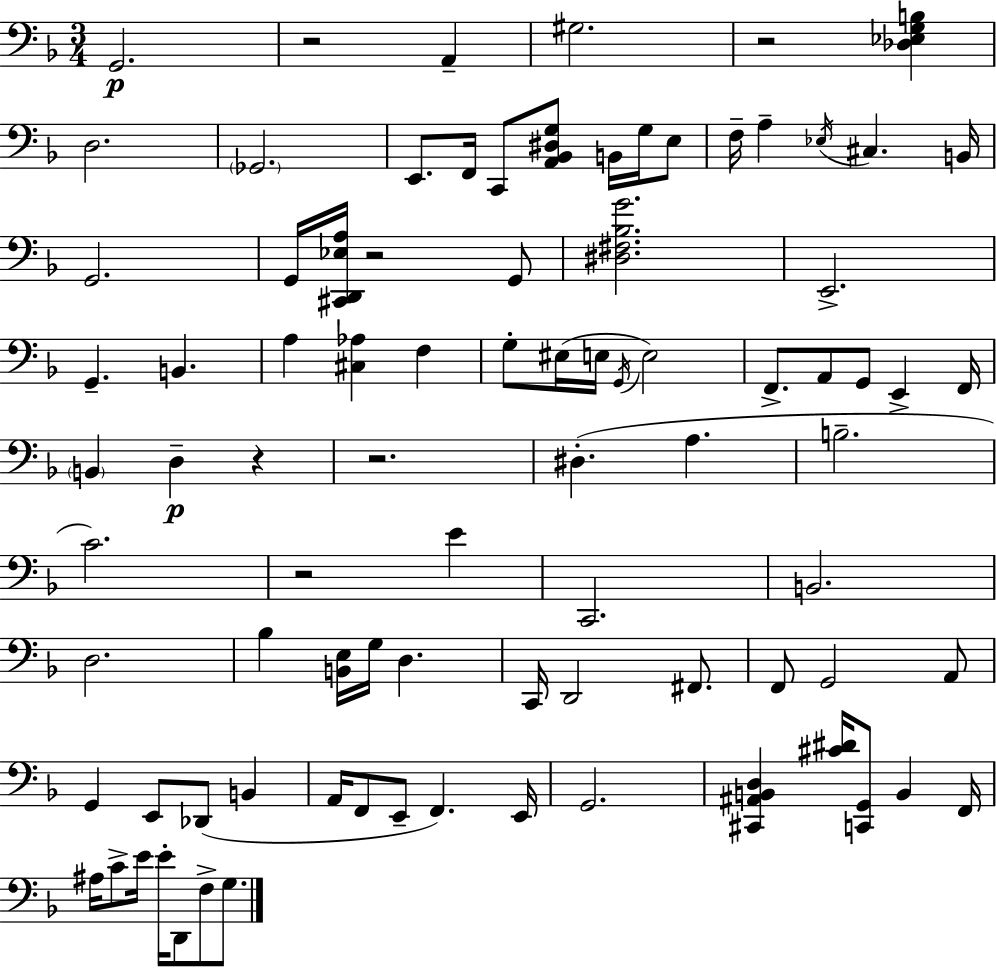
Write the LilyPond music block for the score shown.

{
  \clef bass
  \numericTimeSignature
  \time 3/4
  \key d \minor
  g,2.\p | r2 a,4-- | gis2. | r2 <des ees g b>4 | \break d2. | \parenthesize ges,2. | e,8. f,16 c,8 <a, bes, dis g>8 b,16 g16 e8 | f16-- a4-- \acciaccatura { ees16 } cis4. b,16 | \break g,2. | g,16 <cis, d, ees a>16 r2 g,8 | <dis fis bes g'>2. | e,2.-> | \break g,4.-- b,4. | a4 <cis aes>4 f4 | g8-. eis16( e16 \acciaccatura { g,16 }) e2 | f,8.-> a,8 g,8 e,4-> f,16 | \break \parenthesize b,4 d4--\p r4 | r2. | dis4.-.( a4. | b2.-- | \break c'2.) | r2 e'4 | c,2. | b,2. | \break d2. | bes4 <b, e>16 g16 d4. | c,16 d,2 fis,8. | f,8 g,2 a,8 | \break g,4 e,8 des,8( b,4 | a,16 f,8 e,8-- f,4.) e,16 | g,2. | <cis, ais, b, d>4 <cis' dis'>16 <c, g,>8 b,4 f,16 | \break ais16 c'8-> e'16 e'16-. d,8 f8-> g8. | \bar "|."
}